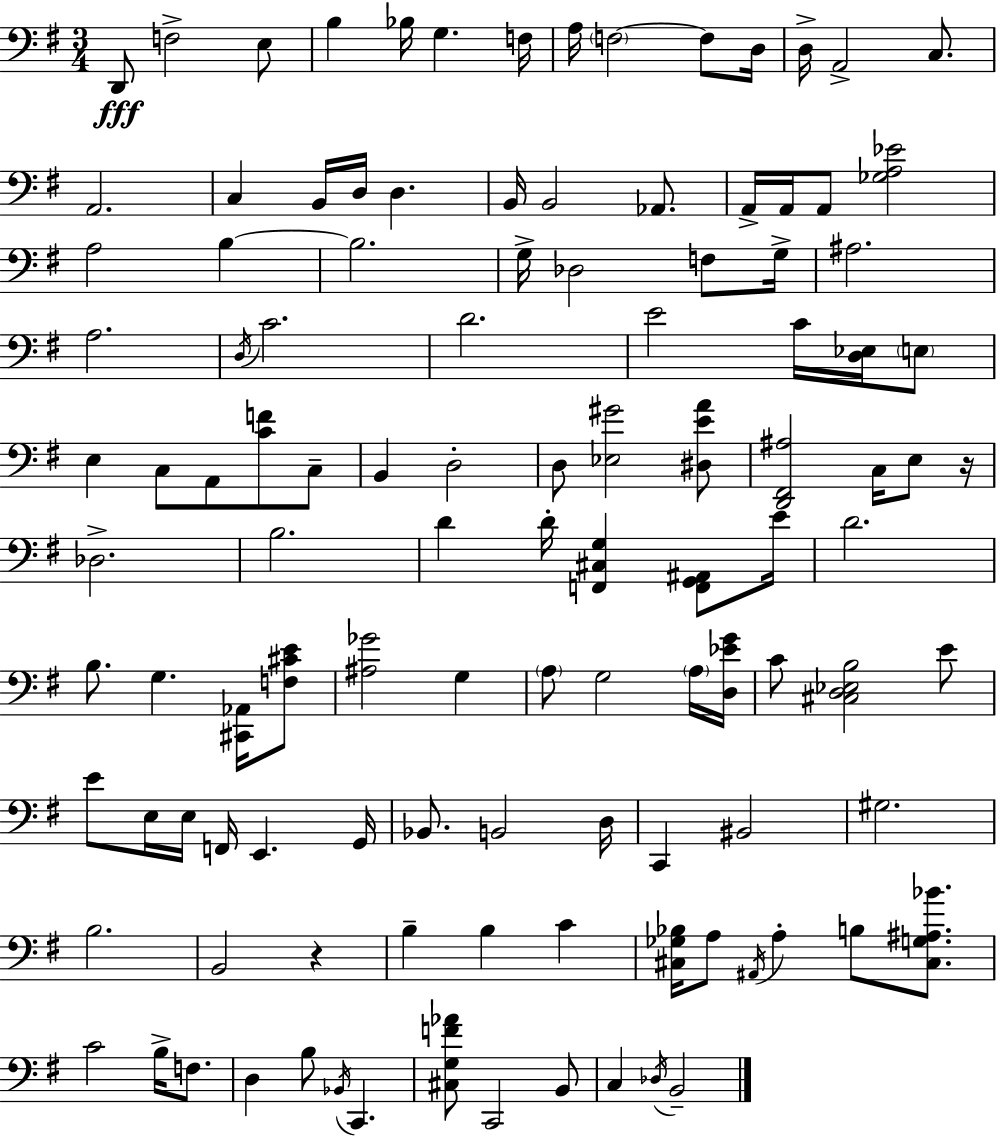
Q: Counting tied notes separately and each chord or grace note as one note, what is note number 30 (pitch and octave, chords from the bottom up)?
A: G3